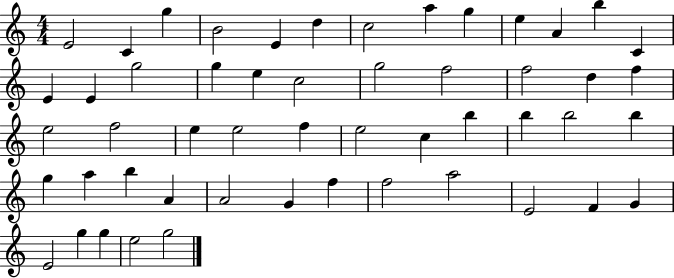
X:1
T:
M:4/4
L:1/8
K:C
E4 C2 g2 | B4 E2 d2 | c4 a2 g2 | e2 A2 b2 C2 |
E2 E2 g4 | g2 e2 c4 | g4 f4 | f4 d2 f2 |
e4 f4 | e2 e4 f2 | e4 c2 b2 | b2 b4 b2 |
g2 a2 b2 A2 | A4 G2 f2 | f4 a4 | E4 F2 G2 |
E4 g2 g2 | e4 g4 |]